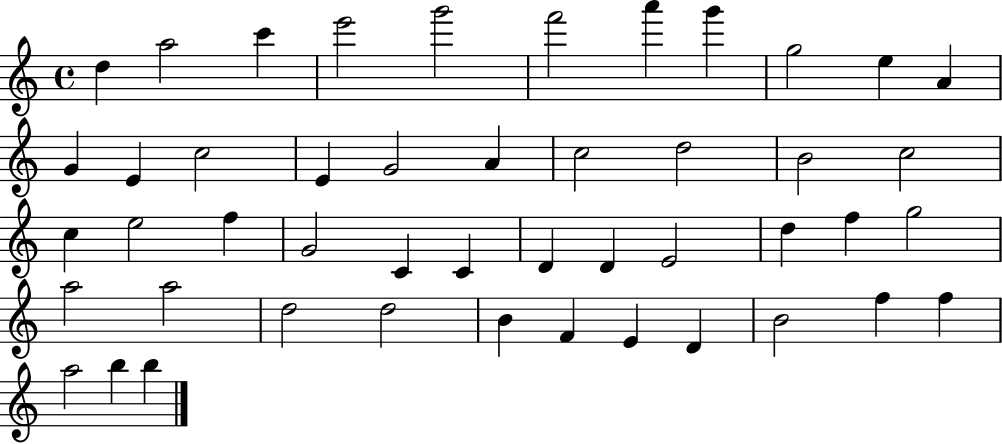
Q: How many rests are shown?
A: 0